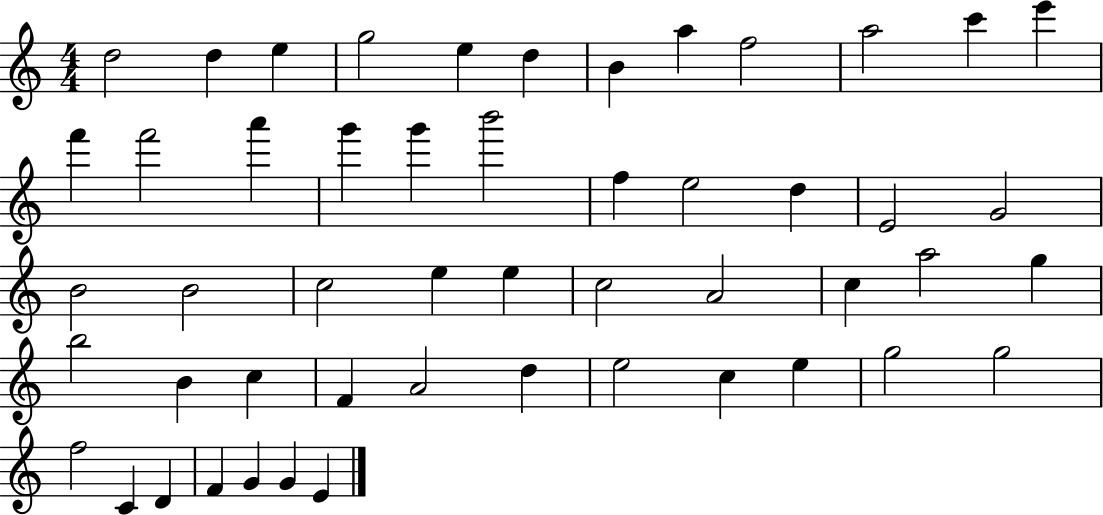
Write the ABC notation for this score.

X:1
T:
M:4/4
L:1/8
K:C
d4 d2 e2 | g4 e2 d2 | B2 a2 f4 | a4 c'2 e'2 |
f'2 f'4 a'2 | g'2 g'2 b'4 | f2 e4 d2 | E4 G4 |
B4 B4 | c4 e2 e2 | c4 A4 | c2 a4 g2 |
b4 B2 c2 | F2 A4 d2 | e4 c2 e2 | g4 g4 |
f4 C2 D2 | F2 G2 G2 E2 |]